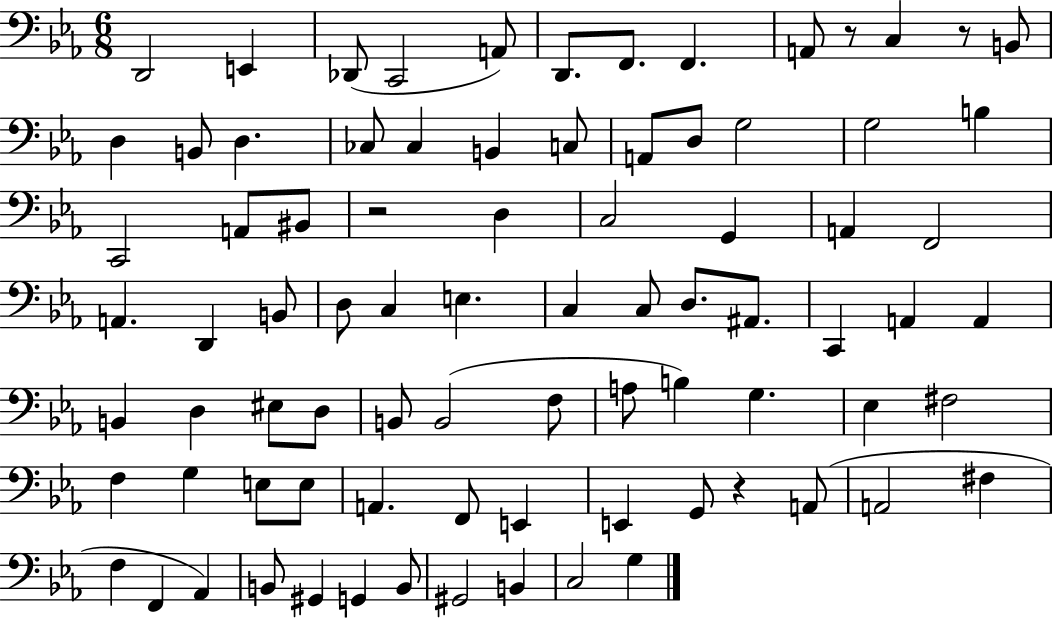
D2/h E2/q Db2/e C2/h A2/e D2/e. F2/e. F2/q. A2/e R/e C3/q R/e B2/e D3/q B2/e D3/q. Cb3/e Cb3/q B2/q C3/e A2/e D3/e G3/h G3/h B3/q C2/h A2/e B#2/e R/h D3/q C3/h G2/q A2/q F2/h A2/q. D2/q B2/e D3/e C3/q E3/q. C3/q C3/e D3/e. A#2/e. C2/q A2/q A2/q B2/q D3/q E#3/e D3/e B2/e B2/h F3/e A3/e B3/q G3/q. Eb3/q F#3/h F3/q G3/q E3/e E3/e A2/q. F2/e E2/q E2/q G2/e R/q A2/e A2/h F#3/q F3/q F2/q Ab2/q B2/e G#2/q G2/q B2/e G#2/h B2/q C3/h G3/q